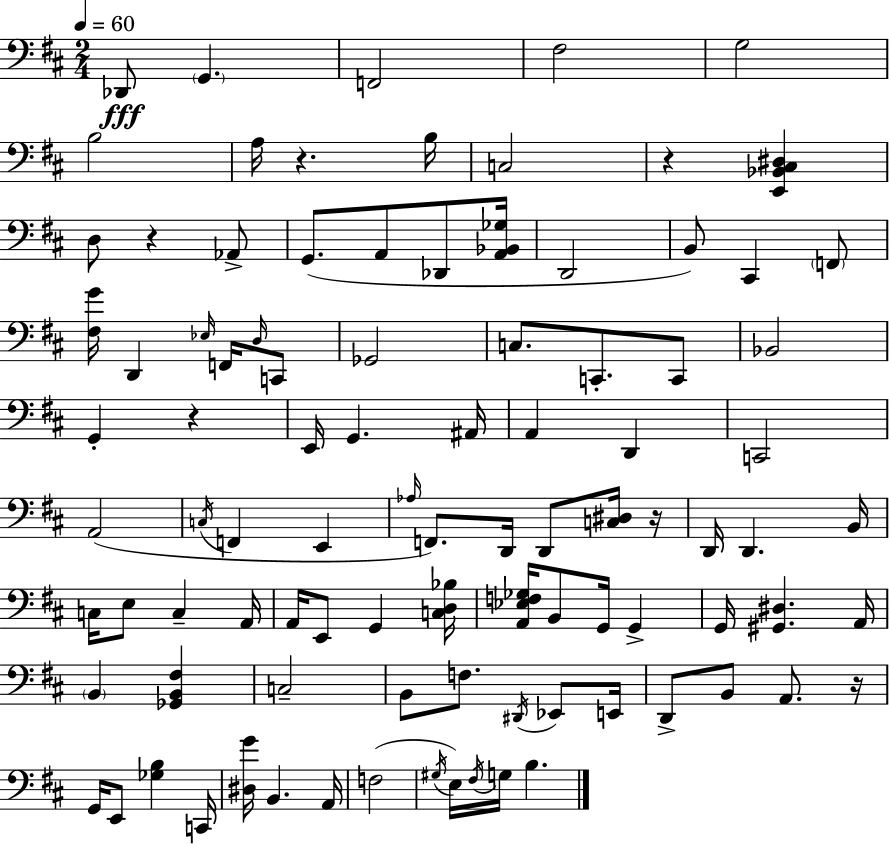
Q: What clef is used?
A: bass